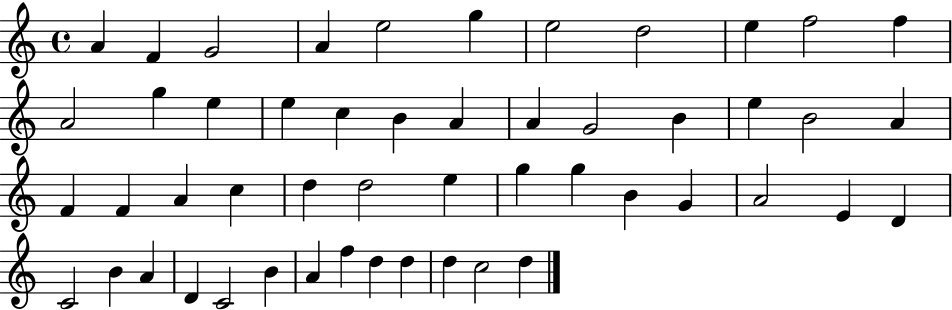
{
  \clef treble
  \time 4/4
  \defaultTimeSignature
  \key c \major
  a'4 f'4 g'2 | a'4 e''2 g''4 | e''2 d''2 | e''4 f''2 f''4 | \break a'2 g''4 e''4 | e''4 c''4 b'4 a'4 | a'4 g'2 b'4 | e''4 b'2 a'4 | \break f'4 f'4 a'4 c''4 | d''4 d''2 e''4 | g''4 g''4 b'4 g'4 | a'2 e'4 d'4 | \break c'2 b'4 a'4 | d'4 c'2 b'4 | a'4 f''4 d''4 d''4 | d''4 c''2 d''4 | \break \bar "|."
}